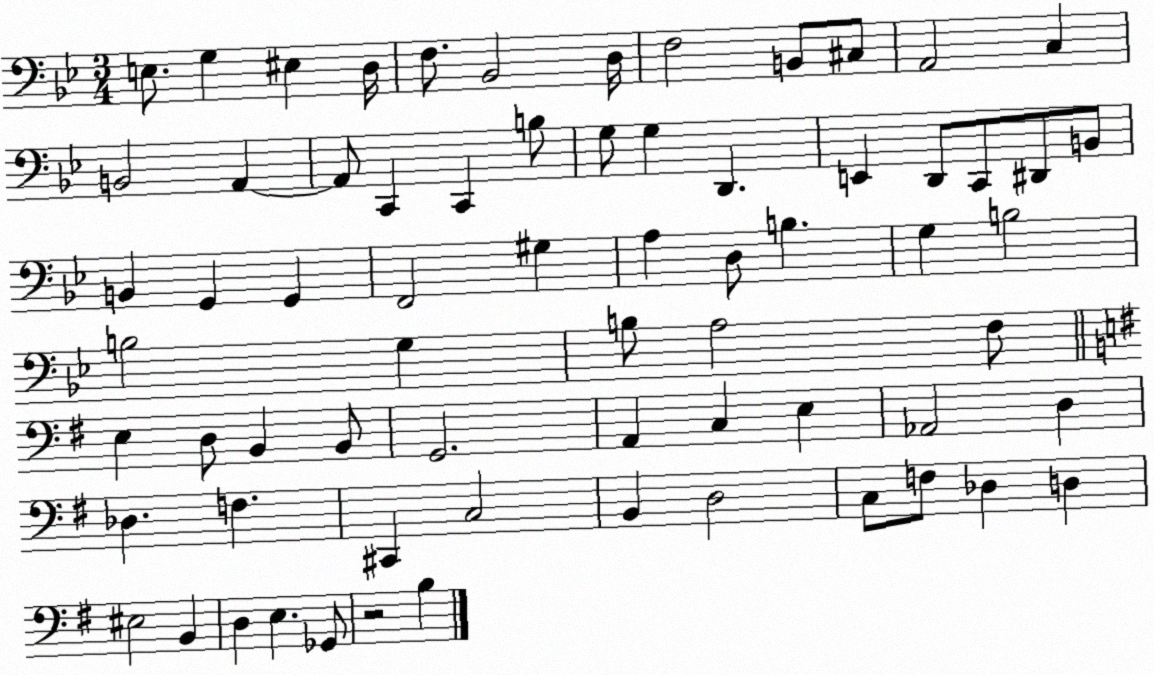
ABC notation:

X:1
T:
M:3/4
L:1/8
K:Bb clef=bass
=E,3/2 G,2 ^E,2 D,/2 | F,3/2 B,,4 D,/2 | F,4 =B,, ^C, | A,,4 C,2 |
=B,,4 A,,2- | A,, C,,2 C,,2 =B, | G, G,2 D,,3 | =E,,2 D,, C,, ^D,, =B,, |
=B,,2 G,,2 G,,2 | F,,4 ^G,2 | A,2 D, =B,3 | G,2 =B,4 |
=B,4 G,2 | =B, A,4 F, ||
K:G clef=bass
E,2 D, B,,2 B,, | G,,6 | A,,2 C,2 E,2 | _A,,4 D,2 |
_D,3 =F,3 | ^C,,2 =C,4 | B,,2 D,4 | C, =F, _D,2 =D,2 |
^E,4 B,,2 | D,2 E,3 _G,, | z4 B,2 |]